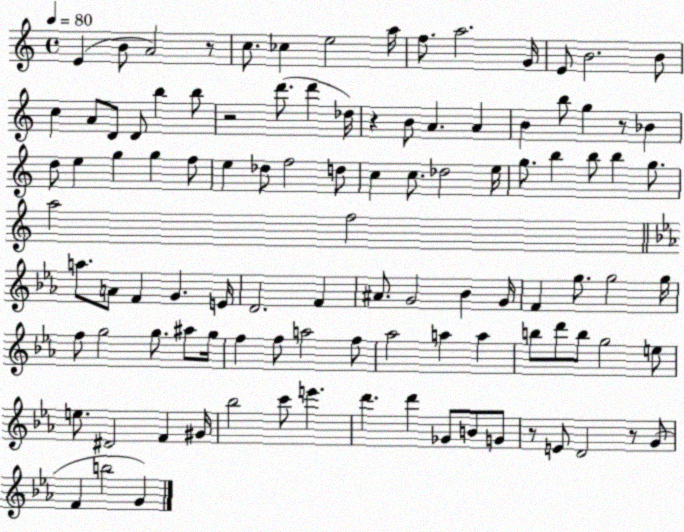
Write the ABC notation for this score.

X:1
T:
M:C
L:1/8
Q:1/4=80
K:C
(E2 B A4) z | c3/2 _c2 e4 a/2 | f3/2 a6 G/2 | E B6 B |
c2 A D D b2 b | z4 (d'3/2 d'2 _d/2) | z2 B A3 A2 | B2 b g2 z _B2 |
d e2 g2 g2 f | e2 _d f4 =d | c2 c3/2 _d4 e/2 | g3/2 b2 b b2 g3/2 |
a4 f4 ||
K:Eb
=a3/2 =A F2 G3 =E/2 | D6 F2 | ^A3/2 G4 B2 G/2 | F2 g3/2 g4 g/2 |
f g4 g3/2 ^a g/2 | f2 f =a4 f | a4 =a2 =a2 | =b d' =b g4 =e |
=e3/2 ^D4 F2 ^G/2 | b4 c' =e'3 | d'3 d'2 _G =B =G | z =E D4 z (G |
F2 =b4 G2) |]